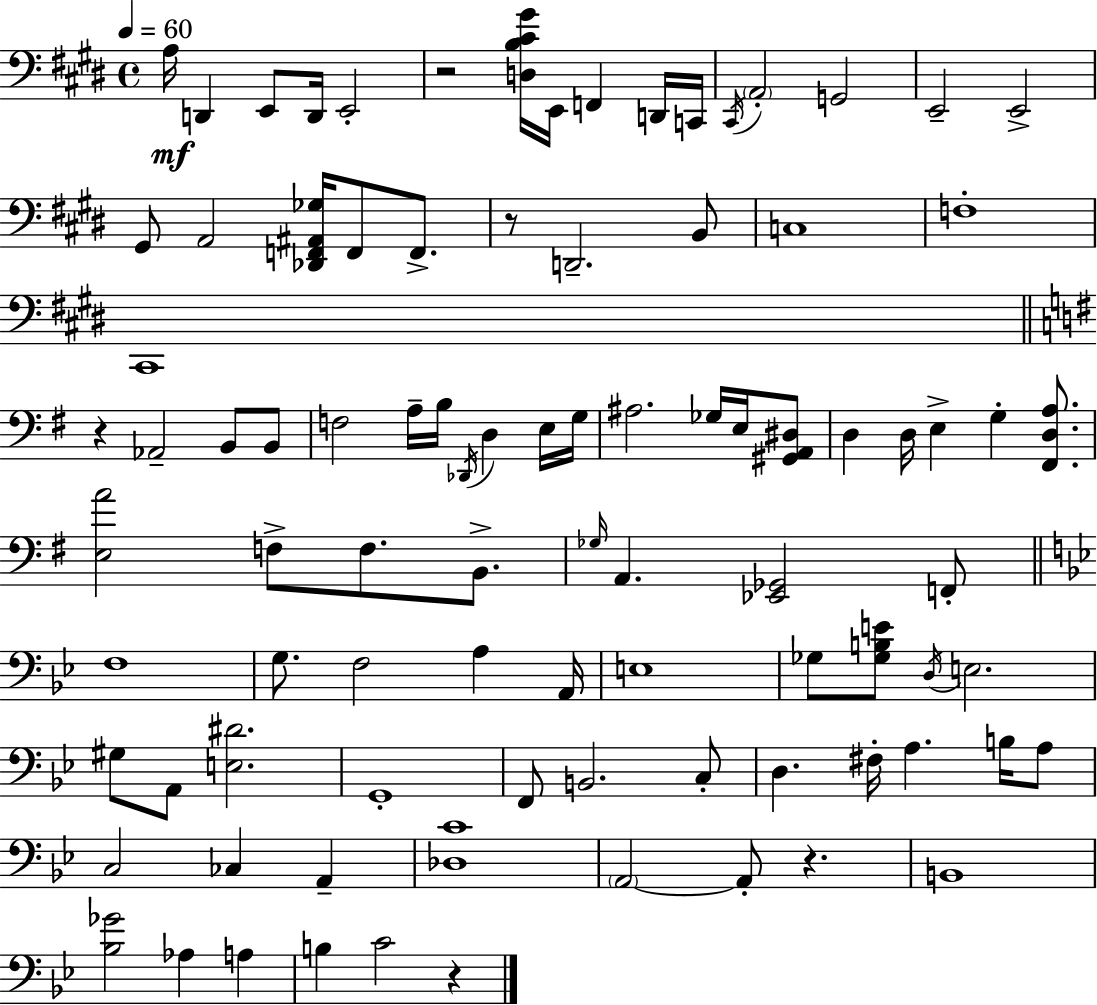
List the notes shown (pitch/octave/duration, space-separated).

A3/s D2/q E2/e D2/s E2/h R/h [D3,B3,C#4,G#4]/s E2/s F2/q D2/s C2/s {C#2/s} A2/h G2/h E2/h E2/h G#2/e A2/h [Db2,F2,A#2,Gb3]/s F2/e F2/e. R/e D2/h. B2/e C3/w F3/w C#2/w R/q Ab2/h B2/e B2/e F3/h A3/s B3/s {Db2/s} D3/q E3/s G3/s A#3/h. Gb3/s E3/s [G#2,A2,D#3]/e D3/q D3/s E3/q G3/q [F#2,D3,A3]/e. [E3,A4]/h F3/e F3/e. B2/e. {Gb3/s} A2/q. [Eb2,Gb2]/h F2/e F3/w G3/e. F3/h A3/q A2/s E3/w Gb3/e [Gb3,B3,E4]/e {D3/s} E3/h. G#3/e A2/e [E3,D#4]/h. G2/w F2/e B2/h. C3/e D3/q. F#3/s A3/q. B3/s A3/e C3/h Cb3/q A2/q [Db3,C4]/w A2/h A2/e R/q. B2/w [Bb3,Gb4]/h Ab3/q A3/q B3/q C4/h R/q